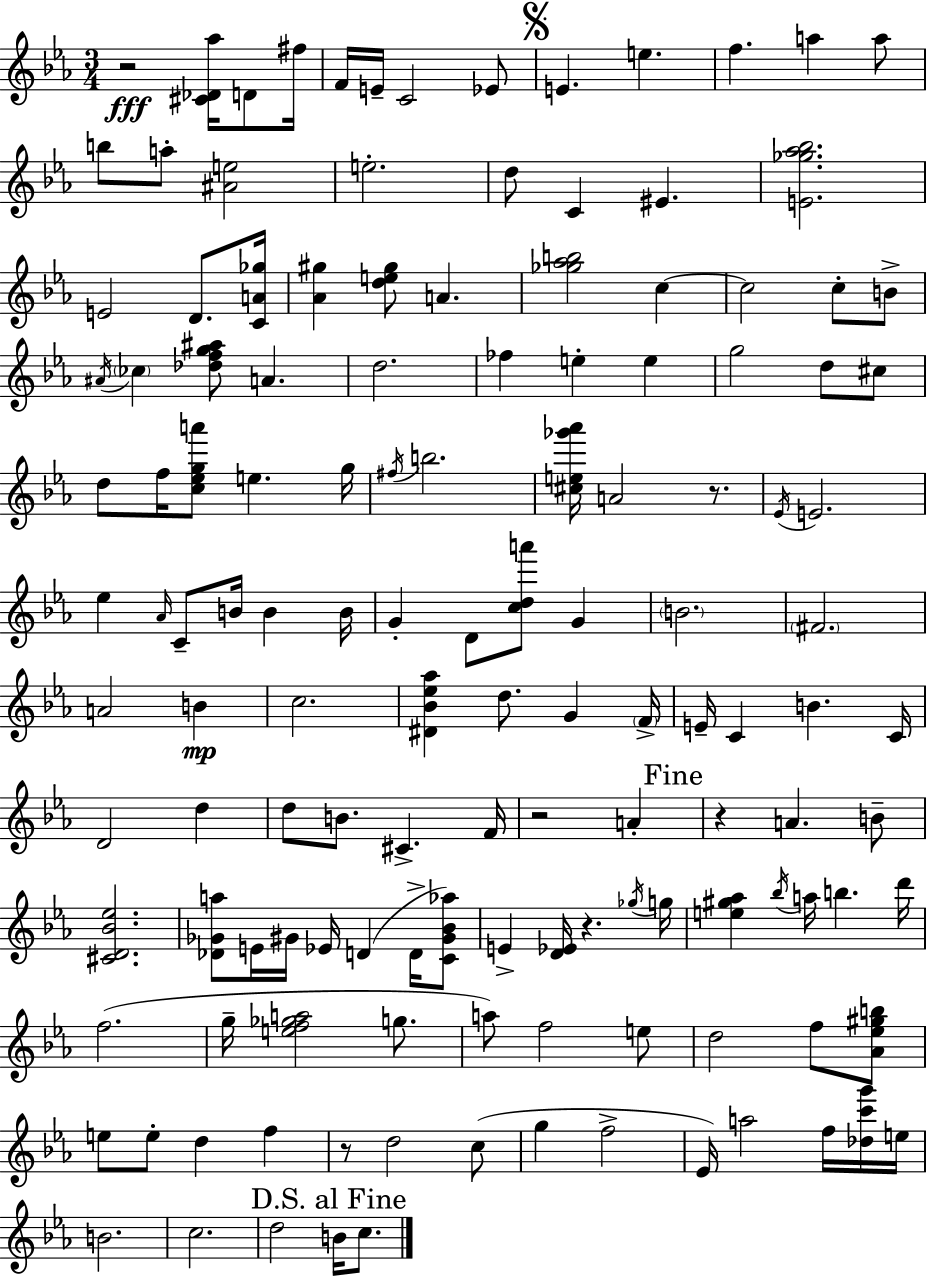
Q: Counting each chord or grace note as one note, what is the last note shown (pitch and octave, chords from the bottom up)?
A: C5